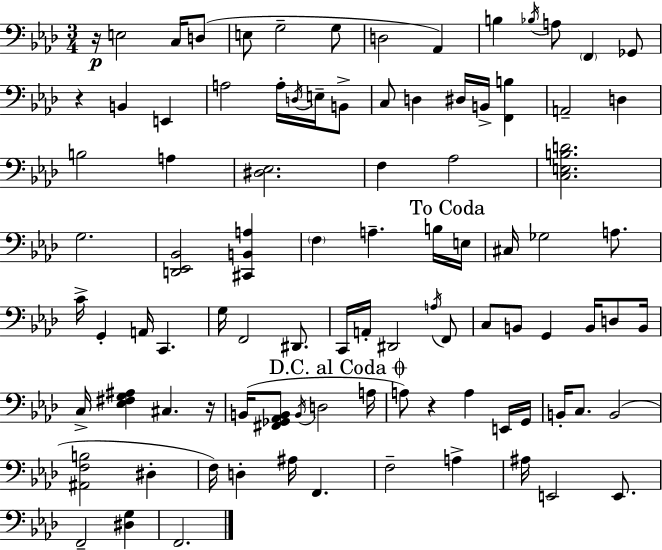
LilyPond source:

{
  \clef bass
  \numericTimeSignature
  \time 3/4
  \key aes \major
  r16\p e2 c16 d8( | e8 g2-- g8 | d2 aes,4) | b4 \acciaccatura { bes16 } a8 \parenthesize f,4 ges,8 | \break r4 b,4 e,4 | a2 a16-. \acciaccatura { d16 } e16-- b,8-> | c8 d4 dis16 b,16-> <f, b>4 | a,2-- d4 | \break b2 a4 | <dis ees>2. | f4 aes2 | <c e b d'>2. | \break g2. | <d, ees, bes,>2 <cis, b, a>4 | \parenthesize f4 a4.-- b16 e16 | \once \override Score.RehearsalMark.break-visibility = #begin-of-line-invisible \once \override Score.RehearsalMark.self-alignment-X = #RIGHT \mark "To Coda" cis16 ges2 a8. | \break c'16-> g,4-. a,16 c,4. | g16 f,2 dis,8. | c,16 a,16-. dis,2 \acciaccatura { a16 } f,8 | c8 b,8 g,4 b,16 d8 b,16 | \break c16-> <ees fis g ais>4 cis4. r16 | b,16( <fis, ges, aes, b,>8 \acciaccatura { b,16 } d2 a16 | \once \override Score.RehearsalMark.break-visibility = #begin-of-line-invisible \once \override Score.RehearsalMark.self-alignment-X = #RIGHT \mark "D.C. al Coda" <>^\markup { \musicglyph "scripts.coda" } a8) r4 a4 e,16 g,16 | b,16-. c8. b,2( | \break <ais, f b>2 dis4-. | f16) d4-. ais16 f,4. | f2-- a4-> | ais16 e,2 e,8. | \break f,2-- <dis g>4 | f,2. | \bar "|."
}